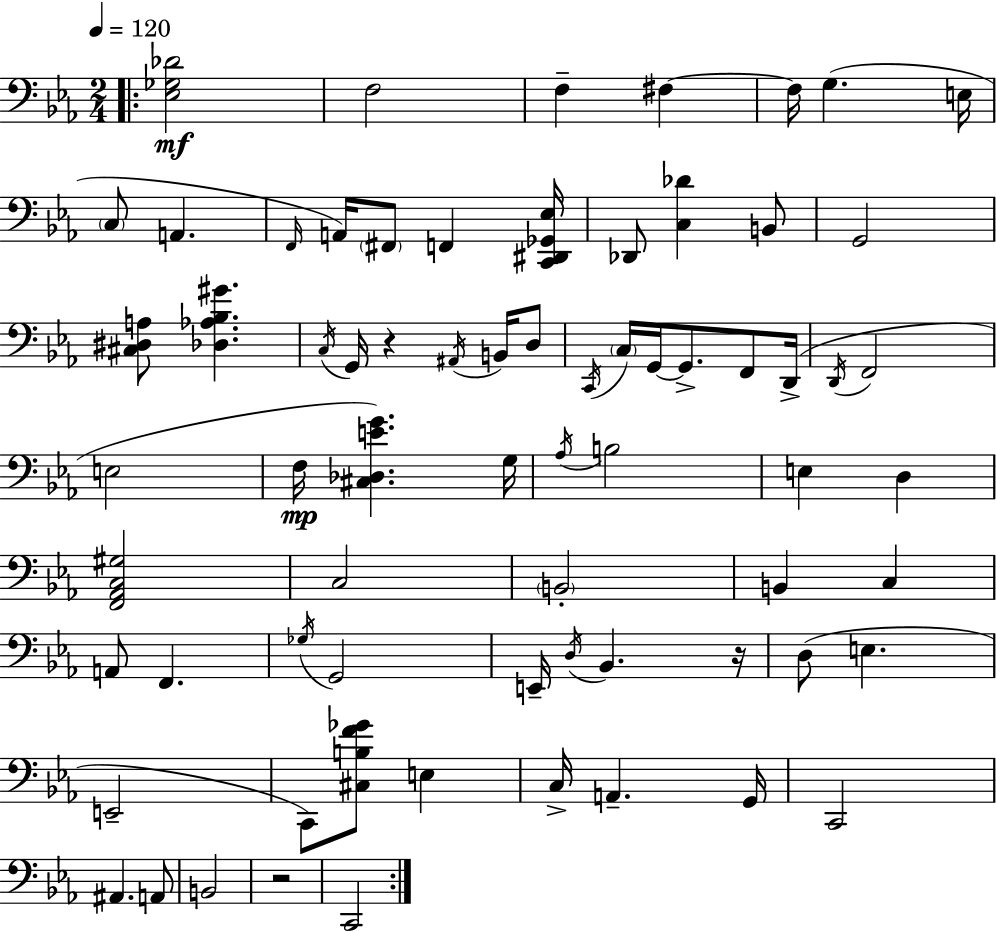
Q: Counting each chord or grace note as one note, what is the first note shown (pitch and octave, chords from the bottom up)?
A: [Eb3,Gb3,Db4]